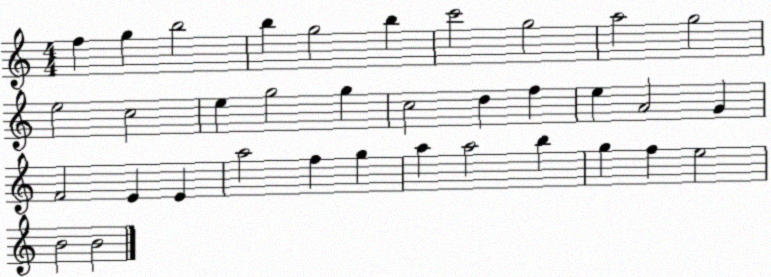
X:1
T:
M:4/4
L:1/8
K:C
f2 g2 b4 | b2 g4 b2 | c'4 g4 | a4 g4 |
e4 c4 | e2 g4 g2 | c4 d2 f2 | e2 A4 G2 |
F4 E2 E2 | a4 f2 g2 | a2 a4 b2 | g2 f2 e4 |
B4 B4 |]